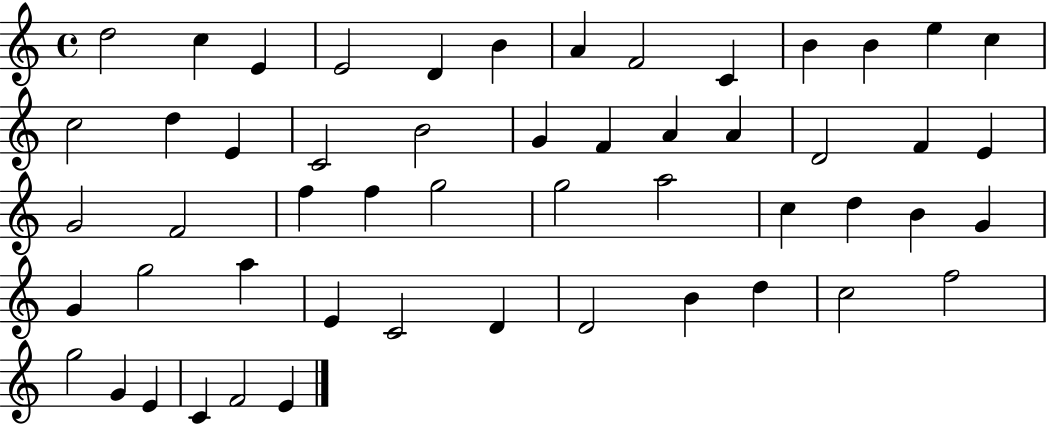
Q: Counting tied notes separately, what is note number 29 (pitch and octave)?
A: F5